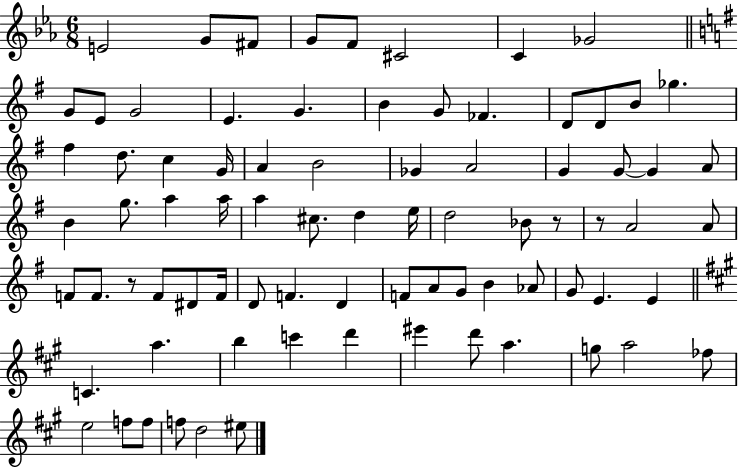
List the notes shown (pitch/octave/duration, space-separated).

E4/h G4/e F#4/e G4/e F4/e C#4/h C4/q Gb4/h G4/e E4/e G4/h E4/q. G4/q. B4/q G4/e Fb4/q. D4/e D4/e B4/e Gb5/q. F#5/q D5/e. C5/q G4/s A4/q B4/h Gb4/q A4/h G4/q G4/e G4/q A4/e B4/q G5/e. A5/q A5/s A5/q C#5/e. D5/q E5/s D5/h Bb4/e R/e R/e A4/h A4/e F4/e F4/e. R/e F4/e D#4/e F4/s D4/e F4/q. D4/q F4/e A4/e G4/e B4/q Ab4/e G4/e E4/q. E4/q C4/q. A5/q. B5/q C6/q D6/q E#6/q D6/e A5/q. G5/e A5/h Fb5/e E5/h F5/e F5/e F5/e D5/h E#5/e